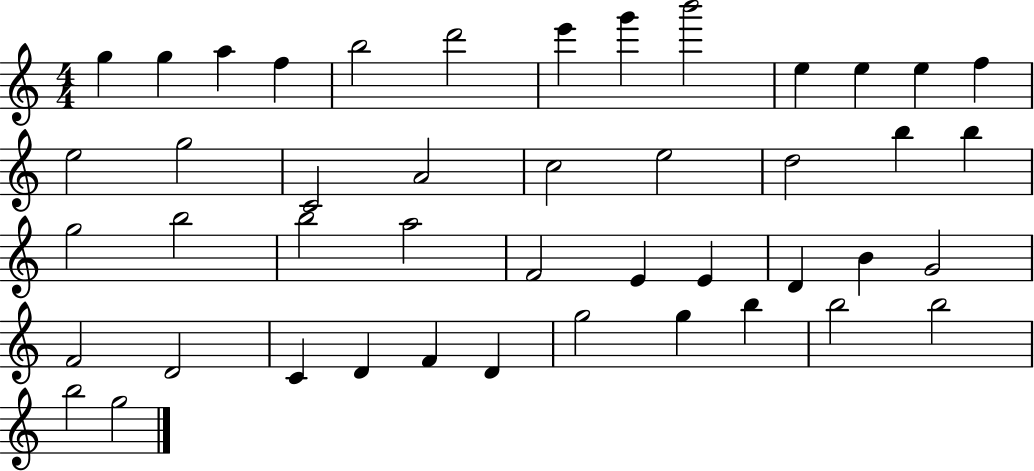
X:1
T:
M:4/4
L:1/8
K:C
g2 g2 a2 f2 | b4 d'4 | e'2 g'2 b'4 | e2 e2 e2 f2 |
e4 g4 | C4 A4 | c4 e4 | d4 b2 b2 |
g4 b4 | b4 a4 | F4 E2 E2 | D2 B2 G4 |
F4 D4 | C2 D2 F2 D2 | g4 g2 b2 | b4 b4 |
b4 g4 |]